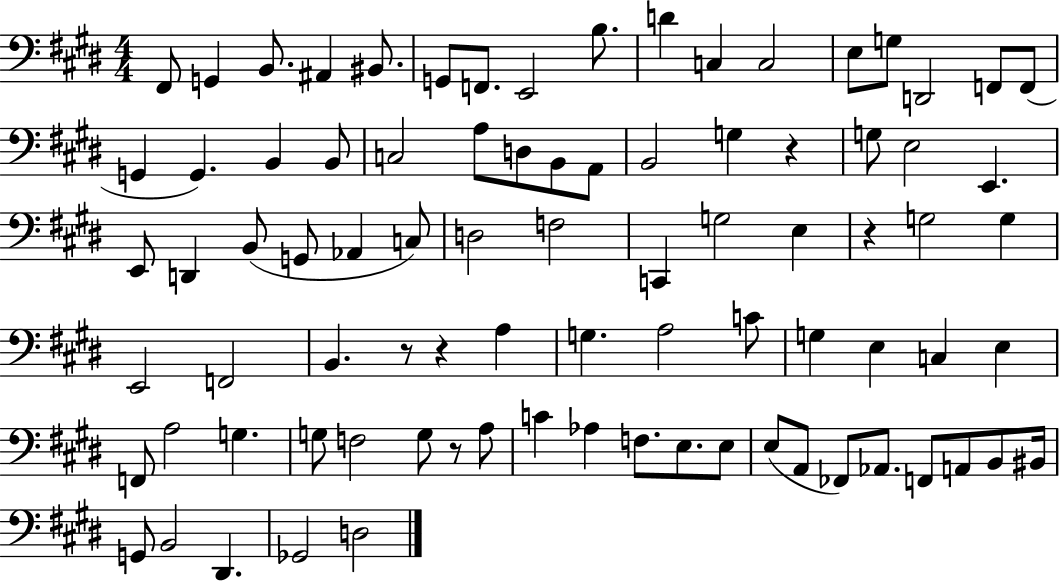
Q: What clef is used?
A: bass